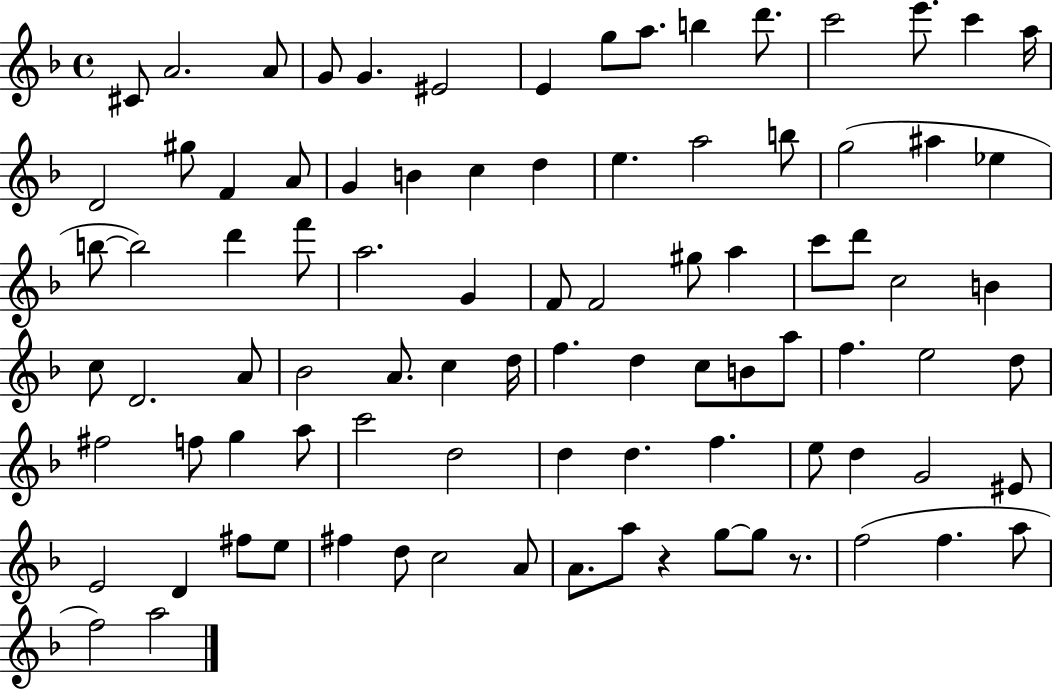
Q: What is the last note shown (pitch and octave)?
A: A5